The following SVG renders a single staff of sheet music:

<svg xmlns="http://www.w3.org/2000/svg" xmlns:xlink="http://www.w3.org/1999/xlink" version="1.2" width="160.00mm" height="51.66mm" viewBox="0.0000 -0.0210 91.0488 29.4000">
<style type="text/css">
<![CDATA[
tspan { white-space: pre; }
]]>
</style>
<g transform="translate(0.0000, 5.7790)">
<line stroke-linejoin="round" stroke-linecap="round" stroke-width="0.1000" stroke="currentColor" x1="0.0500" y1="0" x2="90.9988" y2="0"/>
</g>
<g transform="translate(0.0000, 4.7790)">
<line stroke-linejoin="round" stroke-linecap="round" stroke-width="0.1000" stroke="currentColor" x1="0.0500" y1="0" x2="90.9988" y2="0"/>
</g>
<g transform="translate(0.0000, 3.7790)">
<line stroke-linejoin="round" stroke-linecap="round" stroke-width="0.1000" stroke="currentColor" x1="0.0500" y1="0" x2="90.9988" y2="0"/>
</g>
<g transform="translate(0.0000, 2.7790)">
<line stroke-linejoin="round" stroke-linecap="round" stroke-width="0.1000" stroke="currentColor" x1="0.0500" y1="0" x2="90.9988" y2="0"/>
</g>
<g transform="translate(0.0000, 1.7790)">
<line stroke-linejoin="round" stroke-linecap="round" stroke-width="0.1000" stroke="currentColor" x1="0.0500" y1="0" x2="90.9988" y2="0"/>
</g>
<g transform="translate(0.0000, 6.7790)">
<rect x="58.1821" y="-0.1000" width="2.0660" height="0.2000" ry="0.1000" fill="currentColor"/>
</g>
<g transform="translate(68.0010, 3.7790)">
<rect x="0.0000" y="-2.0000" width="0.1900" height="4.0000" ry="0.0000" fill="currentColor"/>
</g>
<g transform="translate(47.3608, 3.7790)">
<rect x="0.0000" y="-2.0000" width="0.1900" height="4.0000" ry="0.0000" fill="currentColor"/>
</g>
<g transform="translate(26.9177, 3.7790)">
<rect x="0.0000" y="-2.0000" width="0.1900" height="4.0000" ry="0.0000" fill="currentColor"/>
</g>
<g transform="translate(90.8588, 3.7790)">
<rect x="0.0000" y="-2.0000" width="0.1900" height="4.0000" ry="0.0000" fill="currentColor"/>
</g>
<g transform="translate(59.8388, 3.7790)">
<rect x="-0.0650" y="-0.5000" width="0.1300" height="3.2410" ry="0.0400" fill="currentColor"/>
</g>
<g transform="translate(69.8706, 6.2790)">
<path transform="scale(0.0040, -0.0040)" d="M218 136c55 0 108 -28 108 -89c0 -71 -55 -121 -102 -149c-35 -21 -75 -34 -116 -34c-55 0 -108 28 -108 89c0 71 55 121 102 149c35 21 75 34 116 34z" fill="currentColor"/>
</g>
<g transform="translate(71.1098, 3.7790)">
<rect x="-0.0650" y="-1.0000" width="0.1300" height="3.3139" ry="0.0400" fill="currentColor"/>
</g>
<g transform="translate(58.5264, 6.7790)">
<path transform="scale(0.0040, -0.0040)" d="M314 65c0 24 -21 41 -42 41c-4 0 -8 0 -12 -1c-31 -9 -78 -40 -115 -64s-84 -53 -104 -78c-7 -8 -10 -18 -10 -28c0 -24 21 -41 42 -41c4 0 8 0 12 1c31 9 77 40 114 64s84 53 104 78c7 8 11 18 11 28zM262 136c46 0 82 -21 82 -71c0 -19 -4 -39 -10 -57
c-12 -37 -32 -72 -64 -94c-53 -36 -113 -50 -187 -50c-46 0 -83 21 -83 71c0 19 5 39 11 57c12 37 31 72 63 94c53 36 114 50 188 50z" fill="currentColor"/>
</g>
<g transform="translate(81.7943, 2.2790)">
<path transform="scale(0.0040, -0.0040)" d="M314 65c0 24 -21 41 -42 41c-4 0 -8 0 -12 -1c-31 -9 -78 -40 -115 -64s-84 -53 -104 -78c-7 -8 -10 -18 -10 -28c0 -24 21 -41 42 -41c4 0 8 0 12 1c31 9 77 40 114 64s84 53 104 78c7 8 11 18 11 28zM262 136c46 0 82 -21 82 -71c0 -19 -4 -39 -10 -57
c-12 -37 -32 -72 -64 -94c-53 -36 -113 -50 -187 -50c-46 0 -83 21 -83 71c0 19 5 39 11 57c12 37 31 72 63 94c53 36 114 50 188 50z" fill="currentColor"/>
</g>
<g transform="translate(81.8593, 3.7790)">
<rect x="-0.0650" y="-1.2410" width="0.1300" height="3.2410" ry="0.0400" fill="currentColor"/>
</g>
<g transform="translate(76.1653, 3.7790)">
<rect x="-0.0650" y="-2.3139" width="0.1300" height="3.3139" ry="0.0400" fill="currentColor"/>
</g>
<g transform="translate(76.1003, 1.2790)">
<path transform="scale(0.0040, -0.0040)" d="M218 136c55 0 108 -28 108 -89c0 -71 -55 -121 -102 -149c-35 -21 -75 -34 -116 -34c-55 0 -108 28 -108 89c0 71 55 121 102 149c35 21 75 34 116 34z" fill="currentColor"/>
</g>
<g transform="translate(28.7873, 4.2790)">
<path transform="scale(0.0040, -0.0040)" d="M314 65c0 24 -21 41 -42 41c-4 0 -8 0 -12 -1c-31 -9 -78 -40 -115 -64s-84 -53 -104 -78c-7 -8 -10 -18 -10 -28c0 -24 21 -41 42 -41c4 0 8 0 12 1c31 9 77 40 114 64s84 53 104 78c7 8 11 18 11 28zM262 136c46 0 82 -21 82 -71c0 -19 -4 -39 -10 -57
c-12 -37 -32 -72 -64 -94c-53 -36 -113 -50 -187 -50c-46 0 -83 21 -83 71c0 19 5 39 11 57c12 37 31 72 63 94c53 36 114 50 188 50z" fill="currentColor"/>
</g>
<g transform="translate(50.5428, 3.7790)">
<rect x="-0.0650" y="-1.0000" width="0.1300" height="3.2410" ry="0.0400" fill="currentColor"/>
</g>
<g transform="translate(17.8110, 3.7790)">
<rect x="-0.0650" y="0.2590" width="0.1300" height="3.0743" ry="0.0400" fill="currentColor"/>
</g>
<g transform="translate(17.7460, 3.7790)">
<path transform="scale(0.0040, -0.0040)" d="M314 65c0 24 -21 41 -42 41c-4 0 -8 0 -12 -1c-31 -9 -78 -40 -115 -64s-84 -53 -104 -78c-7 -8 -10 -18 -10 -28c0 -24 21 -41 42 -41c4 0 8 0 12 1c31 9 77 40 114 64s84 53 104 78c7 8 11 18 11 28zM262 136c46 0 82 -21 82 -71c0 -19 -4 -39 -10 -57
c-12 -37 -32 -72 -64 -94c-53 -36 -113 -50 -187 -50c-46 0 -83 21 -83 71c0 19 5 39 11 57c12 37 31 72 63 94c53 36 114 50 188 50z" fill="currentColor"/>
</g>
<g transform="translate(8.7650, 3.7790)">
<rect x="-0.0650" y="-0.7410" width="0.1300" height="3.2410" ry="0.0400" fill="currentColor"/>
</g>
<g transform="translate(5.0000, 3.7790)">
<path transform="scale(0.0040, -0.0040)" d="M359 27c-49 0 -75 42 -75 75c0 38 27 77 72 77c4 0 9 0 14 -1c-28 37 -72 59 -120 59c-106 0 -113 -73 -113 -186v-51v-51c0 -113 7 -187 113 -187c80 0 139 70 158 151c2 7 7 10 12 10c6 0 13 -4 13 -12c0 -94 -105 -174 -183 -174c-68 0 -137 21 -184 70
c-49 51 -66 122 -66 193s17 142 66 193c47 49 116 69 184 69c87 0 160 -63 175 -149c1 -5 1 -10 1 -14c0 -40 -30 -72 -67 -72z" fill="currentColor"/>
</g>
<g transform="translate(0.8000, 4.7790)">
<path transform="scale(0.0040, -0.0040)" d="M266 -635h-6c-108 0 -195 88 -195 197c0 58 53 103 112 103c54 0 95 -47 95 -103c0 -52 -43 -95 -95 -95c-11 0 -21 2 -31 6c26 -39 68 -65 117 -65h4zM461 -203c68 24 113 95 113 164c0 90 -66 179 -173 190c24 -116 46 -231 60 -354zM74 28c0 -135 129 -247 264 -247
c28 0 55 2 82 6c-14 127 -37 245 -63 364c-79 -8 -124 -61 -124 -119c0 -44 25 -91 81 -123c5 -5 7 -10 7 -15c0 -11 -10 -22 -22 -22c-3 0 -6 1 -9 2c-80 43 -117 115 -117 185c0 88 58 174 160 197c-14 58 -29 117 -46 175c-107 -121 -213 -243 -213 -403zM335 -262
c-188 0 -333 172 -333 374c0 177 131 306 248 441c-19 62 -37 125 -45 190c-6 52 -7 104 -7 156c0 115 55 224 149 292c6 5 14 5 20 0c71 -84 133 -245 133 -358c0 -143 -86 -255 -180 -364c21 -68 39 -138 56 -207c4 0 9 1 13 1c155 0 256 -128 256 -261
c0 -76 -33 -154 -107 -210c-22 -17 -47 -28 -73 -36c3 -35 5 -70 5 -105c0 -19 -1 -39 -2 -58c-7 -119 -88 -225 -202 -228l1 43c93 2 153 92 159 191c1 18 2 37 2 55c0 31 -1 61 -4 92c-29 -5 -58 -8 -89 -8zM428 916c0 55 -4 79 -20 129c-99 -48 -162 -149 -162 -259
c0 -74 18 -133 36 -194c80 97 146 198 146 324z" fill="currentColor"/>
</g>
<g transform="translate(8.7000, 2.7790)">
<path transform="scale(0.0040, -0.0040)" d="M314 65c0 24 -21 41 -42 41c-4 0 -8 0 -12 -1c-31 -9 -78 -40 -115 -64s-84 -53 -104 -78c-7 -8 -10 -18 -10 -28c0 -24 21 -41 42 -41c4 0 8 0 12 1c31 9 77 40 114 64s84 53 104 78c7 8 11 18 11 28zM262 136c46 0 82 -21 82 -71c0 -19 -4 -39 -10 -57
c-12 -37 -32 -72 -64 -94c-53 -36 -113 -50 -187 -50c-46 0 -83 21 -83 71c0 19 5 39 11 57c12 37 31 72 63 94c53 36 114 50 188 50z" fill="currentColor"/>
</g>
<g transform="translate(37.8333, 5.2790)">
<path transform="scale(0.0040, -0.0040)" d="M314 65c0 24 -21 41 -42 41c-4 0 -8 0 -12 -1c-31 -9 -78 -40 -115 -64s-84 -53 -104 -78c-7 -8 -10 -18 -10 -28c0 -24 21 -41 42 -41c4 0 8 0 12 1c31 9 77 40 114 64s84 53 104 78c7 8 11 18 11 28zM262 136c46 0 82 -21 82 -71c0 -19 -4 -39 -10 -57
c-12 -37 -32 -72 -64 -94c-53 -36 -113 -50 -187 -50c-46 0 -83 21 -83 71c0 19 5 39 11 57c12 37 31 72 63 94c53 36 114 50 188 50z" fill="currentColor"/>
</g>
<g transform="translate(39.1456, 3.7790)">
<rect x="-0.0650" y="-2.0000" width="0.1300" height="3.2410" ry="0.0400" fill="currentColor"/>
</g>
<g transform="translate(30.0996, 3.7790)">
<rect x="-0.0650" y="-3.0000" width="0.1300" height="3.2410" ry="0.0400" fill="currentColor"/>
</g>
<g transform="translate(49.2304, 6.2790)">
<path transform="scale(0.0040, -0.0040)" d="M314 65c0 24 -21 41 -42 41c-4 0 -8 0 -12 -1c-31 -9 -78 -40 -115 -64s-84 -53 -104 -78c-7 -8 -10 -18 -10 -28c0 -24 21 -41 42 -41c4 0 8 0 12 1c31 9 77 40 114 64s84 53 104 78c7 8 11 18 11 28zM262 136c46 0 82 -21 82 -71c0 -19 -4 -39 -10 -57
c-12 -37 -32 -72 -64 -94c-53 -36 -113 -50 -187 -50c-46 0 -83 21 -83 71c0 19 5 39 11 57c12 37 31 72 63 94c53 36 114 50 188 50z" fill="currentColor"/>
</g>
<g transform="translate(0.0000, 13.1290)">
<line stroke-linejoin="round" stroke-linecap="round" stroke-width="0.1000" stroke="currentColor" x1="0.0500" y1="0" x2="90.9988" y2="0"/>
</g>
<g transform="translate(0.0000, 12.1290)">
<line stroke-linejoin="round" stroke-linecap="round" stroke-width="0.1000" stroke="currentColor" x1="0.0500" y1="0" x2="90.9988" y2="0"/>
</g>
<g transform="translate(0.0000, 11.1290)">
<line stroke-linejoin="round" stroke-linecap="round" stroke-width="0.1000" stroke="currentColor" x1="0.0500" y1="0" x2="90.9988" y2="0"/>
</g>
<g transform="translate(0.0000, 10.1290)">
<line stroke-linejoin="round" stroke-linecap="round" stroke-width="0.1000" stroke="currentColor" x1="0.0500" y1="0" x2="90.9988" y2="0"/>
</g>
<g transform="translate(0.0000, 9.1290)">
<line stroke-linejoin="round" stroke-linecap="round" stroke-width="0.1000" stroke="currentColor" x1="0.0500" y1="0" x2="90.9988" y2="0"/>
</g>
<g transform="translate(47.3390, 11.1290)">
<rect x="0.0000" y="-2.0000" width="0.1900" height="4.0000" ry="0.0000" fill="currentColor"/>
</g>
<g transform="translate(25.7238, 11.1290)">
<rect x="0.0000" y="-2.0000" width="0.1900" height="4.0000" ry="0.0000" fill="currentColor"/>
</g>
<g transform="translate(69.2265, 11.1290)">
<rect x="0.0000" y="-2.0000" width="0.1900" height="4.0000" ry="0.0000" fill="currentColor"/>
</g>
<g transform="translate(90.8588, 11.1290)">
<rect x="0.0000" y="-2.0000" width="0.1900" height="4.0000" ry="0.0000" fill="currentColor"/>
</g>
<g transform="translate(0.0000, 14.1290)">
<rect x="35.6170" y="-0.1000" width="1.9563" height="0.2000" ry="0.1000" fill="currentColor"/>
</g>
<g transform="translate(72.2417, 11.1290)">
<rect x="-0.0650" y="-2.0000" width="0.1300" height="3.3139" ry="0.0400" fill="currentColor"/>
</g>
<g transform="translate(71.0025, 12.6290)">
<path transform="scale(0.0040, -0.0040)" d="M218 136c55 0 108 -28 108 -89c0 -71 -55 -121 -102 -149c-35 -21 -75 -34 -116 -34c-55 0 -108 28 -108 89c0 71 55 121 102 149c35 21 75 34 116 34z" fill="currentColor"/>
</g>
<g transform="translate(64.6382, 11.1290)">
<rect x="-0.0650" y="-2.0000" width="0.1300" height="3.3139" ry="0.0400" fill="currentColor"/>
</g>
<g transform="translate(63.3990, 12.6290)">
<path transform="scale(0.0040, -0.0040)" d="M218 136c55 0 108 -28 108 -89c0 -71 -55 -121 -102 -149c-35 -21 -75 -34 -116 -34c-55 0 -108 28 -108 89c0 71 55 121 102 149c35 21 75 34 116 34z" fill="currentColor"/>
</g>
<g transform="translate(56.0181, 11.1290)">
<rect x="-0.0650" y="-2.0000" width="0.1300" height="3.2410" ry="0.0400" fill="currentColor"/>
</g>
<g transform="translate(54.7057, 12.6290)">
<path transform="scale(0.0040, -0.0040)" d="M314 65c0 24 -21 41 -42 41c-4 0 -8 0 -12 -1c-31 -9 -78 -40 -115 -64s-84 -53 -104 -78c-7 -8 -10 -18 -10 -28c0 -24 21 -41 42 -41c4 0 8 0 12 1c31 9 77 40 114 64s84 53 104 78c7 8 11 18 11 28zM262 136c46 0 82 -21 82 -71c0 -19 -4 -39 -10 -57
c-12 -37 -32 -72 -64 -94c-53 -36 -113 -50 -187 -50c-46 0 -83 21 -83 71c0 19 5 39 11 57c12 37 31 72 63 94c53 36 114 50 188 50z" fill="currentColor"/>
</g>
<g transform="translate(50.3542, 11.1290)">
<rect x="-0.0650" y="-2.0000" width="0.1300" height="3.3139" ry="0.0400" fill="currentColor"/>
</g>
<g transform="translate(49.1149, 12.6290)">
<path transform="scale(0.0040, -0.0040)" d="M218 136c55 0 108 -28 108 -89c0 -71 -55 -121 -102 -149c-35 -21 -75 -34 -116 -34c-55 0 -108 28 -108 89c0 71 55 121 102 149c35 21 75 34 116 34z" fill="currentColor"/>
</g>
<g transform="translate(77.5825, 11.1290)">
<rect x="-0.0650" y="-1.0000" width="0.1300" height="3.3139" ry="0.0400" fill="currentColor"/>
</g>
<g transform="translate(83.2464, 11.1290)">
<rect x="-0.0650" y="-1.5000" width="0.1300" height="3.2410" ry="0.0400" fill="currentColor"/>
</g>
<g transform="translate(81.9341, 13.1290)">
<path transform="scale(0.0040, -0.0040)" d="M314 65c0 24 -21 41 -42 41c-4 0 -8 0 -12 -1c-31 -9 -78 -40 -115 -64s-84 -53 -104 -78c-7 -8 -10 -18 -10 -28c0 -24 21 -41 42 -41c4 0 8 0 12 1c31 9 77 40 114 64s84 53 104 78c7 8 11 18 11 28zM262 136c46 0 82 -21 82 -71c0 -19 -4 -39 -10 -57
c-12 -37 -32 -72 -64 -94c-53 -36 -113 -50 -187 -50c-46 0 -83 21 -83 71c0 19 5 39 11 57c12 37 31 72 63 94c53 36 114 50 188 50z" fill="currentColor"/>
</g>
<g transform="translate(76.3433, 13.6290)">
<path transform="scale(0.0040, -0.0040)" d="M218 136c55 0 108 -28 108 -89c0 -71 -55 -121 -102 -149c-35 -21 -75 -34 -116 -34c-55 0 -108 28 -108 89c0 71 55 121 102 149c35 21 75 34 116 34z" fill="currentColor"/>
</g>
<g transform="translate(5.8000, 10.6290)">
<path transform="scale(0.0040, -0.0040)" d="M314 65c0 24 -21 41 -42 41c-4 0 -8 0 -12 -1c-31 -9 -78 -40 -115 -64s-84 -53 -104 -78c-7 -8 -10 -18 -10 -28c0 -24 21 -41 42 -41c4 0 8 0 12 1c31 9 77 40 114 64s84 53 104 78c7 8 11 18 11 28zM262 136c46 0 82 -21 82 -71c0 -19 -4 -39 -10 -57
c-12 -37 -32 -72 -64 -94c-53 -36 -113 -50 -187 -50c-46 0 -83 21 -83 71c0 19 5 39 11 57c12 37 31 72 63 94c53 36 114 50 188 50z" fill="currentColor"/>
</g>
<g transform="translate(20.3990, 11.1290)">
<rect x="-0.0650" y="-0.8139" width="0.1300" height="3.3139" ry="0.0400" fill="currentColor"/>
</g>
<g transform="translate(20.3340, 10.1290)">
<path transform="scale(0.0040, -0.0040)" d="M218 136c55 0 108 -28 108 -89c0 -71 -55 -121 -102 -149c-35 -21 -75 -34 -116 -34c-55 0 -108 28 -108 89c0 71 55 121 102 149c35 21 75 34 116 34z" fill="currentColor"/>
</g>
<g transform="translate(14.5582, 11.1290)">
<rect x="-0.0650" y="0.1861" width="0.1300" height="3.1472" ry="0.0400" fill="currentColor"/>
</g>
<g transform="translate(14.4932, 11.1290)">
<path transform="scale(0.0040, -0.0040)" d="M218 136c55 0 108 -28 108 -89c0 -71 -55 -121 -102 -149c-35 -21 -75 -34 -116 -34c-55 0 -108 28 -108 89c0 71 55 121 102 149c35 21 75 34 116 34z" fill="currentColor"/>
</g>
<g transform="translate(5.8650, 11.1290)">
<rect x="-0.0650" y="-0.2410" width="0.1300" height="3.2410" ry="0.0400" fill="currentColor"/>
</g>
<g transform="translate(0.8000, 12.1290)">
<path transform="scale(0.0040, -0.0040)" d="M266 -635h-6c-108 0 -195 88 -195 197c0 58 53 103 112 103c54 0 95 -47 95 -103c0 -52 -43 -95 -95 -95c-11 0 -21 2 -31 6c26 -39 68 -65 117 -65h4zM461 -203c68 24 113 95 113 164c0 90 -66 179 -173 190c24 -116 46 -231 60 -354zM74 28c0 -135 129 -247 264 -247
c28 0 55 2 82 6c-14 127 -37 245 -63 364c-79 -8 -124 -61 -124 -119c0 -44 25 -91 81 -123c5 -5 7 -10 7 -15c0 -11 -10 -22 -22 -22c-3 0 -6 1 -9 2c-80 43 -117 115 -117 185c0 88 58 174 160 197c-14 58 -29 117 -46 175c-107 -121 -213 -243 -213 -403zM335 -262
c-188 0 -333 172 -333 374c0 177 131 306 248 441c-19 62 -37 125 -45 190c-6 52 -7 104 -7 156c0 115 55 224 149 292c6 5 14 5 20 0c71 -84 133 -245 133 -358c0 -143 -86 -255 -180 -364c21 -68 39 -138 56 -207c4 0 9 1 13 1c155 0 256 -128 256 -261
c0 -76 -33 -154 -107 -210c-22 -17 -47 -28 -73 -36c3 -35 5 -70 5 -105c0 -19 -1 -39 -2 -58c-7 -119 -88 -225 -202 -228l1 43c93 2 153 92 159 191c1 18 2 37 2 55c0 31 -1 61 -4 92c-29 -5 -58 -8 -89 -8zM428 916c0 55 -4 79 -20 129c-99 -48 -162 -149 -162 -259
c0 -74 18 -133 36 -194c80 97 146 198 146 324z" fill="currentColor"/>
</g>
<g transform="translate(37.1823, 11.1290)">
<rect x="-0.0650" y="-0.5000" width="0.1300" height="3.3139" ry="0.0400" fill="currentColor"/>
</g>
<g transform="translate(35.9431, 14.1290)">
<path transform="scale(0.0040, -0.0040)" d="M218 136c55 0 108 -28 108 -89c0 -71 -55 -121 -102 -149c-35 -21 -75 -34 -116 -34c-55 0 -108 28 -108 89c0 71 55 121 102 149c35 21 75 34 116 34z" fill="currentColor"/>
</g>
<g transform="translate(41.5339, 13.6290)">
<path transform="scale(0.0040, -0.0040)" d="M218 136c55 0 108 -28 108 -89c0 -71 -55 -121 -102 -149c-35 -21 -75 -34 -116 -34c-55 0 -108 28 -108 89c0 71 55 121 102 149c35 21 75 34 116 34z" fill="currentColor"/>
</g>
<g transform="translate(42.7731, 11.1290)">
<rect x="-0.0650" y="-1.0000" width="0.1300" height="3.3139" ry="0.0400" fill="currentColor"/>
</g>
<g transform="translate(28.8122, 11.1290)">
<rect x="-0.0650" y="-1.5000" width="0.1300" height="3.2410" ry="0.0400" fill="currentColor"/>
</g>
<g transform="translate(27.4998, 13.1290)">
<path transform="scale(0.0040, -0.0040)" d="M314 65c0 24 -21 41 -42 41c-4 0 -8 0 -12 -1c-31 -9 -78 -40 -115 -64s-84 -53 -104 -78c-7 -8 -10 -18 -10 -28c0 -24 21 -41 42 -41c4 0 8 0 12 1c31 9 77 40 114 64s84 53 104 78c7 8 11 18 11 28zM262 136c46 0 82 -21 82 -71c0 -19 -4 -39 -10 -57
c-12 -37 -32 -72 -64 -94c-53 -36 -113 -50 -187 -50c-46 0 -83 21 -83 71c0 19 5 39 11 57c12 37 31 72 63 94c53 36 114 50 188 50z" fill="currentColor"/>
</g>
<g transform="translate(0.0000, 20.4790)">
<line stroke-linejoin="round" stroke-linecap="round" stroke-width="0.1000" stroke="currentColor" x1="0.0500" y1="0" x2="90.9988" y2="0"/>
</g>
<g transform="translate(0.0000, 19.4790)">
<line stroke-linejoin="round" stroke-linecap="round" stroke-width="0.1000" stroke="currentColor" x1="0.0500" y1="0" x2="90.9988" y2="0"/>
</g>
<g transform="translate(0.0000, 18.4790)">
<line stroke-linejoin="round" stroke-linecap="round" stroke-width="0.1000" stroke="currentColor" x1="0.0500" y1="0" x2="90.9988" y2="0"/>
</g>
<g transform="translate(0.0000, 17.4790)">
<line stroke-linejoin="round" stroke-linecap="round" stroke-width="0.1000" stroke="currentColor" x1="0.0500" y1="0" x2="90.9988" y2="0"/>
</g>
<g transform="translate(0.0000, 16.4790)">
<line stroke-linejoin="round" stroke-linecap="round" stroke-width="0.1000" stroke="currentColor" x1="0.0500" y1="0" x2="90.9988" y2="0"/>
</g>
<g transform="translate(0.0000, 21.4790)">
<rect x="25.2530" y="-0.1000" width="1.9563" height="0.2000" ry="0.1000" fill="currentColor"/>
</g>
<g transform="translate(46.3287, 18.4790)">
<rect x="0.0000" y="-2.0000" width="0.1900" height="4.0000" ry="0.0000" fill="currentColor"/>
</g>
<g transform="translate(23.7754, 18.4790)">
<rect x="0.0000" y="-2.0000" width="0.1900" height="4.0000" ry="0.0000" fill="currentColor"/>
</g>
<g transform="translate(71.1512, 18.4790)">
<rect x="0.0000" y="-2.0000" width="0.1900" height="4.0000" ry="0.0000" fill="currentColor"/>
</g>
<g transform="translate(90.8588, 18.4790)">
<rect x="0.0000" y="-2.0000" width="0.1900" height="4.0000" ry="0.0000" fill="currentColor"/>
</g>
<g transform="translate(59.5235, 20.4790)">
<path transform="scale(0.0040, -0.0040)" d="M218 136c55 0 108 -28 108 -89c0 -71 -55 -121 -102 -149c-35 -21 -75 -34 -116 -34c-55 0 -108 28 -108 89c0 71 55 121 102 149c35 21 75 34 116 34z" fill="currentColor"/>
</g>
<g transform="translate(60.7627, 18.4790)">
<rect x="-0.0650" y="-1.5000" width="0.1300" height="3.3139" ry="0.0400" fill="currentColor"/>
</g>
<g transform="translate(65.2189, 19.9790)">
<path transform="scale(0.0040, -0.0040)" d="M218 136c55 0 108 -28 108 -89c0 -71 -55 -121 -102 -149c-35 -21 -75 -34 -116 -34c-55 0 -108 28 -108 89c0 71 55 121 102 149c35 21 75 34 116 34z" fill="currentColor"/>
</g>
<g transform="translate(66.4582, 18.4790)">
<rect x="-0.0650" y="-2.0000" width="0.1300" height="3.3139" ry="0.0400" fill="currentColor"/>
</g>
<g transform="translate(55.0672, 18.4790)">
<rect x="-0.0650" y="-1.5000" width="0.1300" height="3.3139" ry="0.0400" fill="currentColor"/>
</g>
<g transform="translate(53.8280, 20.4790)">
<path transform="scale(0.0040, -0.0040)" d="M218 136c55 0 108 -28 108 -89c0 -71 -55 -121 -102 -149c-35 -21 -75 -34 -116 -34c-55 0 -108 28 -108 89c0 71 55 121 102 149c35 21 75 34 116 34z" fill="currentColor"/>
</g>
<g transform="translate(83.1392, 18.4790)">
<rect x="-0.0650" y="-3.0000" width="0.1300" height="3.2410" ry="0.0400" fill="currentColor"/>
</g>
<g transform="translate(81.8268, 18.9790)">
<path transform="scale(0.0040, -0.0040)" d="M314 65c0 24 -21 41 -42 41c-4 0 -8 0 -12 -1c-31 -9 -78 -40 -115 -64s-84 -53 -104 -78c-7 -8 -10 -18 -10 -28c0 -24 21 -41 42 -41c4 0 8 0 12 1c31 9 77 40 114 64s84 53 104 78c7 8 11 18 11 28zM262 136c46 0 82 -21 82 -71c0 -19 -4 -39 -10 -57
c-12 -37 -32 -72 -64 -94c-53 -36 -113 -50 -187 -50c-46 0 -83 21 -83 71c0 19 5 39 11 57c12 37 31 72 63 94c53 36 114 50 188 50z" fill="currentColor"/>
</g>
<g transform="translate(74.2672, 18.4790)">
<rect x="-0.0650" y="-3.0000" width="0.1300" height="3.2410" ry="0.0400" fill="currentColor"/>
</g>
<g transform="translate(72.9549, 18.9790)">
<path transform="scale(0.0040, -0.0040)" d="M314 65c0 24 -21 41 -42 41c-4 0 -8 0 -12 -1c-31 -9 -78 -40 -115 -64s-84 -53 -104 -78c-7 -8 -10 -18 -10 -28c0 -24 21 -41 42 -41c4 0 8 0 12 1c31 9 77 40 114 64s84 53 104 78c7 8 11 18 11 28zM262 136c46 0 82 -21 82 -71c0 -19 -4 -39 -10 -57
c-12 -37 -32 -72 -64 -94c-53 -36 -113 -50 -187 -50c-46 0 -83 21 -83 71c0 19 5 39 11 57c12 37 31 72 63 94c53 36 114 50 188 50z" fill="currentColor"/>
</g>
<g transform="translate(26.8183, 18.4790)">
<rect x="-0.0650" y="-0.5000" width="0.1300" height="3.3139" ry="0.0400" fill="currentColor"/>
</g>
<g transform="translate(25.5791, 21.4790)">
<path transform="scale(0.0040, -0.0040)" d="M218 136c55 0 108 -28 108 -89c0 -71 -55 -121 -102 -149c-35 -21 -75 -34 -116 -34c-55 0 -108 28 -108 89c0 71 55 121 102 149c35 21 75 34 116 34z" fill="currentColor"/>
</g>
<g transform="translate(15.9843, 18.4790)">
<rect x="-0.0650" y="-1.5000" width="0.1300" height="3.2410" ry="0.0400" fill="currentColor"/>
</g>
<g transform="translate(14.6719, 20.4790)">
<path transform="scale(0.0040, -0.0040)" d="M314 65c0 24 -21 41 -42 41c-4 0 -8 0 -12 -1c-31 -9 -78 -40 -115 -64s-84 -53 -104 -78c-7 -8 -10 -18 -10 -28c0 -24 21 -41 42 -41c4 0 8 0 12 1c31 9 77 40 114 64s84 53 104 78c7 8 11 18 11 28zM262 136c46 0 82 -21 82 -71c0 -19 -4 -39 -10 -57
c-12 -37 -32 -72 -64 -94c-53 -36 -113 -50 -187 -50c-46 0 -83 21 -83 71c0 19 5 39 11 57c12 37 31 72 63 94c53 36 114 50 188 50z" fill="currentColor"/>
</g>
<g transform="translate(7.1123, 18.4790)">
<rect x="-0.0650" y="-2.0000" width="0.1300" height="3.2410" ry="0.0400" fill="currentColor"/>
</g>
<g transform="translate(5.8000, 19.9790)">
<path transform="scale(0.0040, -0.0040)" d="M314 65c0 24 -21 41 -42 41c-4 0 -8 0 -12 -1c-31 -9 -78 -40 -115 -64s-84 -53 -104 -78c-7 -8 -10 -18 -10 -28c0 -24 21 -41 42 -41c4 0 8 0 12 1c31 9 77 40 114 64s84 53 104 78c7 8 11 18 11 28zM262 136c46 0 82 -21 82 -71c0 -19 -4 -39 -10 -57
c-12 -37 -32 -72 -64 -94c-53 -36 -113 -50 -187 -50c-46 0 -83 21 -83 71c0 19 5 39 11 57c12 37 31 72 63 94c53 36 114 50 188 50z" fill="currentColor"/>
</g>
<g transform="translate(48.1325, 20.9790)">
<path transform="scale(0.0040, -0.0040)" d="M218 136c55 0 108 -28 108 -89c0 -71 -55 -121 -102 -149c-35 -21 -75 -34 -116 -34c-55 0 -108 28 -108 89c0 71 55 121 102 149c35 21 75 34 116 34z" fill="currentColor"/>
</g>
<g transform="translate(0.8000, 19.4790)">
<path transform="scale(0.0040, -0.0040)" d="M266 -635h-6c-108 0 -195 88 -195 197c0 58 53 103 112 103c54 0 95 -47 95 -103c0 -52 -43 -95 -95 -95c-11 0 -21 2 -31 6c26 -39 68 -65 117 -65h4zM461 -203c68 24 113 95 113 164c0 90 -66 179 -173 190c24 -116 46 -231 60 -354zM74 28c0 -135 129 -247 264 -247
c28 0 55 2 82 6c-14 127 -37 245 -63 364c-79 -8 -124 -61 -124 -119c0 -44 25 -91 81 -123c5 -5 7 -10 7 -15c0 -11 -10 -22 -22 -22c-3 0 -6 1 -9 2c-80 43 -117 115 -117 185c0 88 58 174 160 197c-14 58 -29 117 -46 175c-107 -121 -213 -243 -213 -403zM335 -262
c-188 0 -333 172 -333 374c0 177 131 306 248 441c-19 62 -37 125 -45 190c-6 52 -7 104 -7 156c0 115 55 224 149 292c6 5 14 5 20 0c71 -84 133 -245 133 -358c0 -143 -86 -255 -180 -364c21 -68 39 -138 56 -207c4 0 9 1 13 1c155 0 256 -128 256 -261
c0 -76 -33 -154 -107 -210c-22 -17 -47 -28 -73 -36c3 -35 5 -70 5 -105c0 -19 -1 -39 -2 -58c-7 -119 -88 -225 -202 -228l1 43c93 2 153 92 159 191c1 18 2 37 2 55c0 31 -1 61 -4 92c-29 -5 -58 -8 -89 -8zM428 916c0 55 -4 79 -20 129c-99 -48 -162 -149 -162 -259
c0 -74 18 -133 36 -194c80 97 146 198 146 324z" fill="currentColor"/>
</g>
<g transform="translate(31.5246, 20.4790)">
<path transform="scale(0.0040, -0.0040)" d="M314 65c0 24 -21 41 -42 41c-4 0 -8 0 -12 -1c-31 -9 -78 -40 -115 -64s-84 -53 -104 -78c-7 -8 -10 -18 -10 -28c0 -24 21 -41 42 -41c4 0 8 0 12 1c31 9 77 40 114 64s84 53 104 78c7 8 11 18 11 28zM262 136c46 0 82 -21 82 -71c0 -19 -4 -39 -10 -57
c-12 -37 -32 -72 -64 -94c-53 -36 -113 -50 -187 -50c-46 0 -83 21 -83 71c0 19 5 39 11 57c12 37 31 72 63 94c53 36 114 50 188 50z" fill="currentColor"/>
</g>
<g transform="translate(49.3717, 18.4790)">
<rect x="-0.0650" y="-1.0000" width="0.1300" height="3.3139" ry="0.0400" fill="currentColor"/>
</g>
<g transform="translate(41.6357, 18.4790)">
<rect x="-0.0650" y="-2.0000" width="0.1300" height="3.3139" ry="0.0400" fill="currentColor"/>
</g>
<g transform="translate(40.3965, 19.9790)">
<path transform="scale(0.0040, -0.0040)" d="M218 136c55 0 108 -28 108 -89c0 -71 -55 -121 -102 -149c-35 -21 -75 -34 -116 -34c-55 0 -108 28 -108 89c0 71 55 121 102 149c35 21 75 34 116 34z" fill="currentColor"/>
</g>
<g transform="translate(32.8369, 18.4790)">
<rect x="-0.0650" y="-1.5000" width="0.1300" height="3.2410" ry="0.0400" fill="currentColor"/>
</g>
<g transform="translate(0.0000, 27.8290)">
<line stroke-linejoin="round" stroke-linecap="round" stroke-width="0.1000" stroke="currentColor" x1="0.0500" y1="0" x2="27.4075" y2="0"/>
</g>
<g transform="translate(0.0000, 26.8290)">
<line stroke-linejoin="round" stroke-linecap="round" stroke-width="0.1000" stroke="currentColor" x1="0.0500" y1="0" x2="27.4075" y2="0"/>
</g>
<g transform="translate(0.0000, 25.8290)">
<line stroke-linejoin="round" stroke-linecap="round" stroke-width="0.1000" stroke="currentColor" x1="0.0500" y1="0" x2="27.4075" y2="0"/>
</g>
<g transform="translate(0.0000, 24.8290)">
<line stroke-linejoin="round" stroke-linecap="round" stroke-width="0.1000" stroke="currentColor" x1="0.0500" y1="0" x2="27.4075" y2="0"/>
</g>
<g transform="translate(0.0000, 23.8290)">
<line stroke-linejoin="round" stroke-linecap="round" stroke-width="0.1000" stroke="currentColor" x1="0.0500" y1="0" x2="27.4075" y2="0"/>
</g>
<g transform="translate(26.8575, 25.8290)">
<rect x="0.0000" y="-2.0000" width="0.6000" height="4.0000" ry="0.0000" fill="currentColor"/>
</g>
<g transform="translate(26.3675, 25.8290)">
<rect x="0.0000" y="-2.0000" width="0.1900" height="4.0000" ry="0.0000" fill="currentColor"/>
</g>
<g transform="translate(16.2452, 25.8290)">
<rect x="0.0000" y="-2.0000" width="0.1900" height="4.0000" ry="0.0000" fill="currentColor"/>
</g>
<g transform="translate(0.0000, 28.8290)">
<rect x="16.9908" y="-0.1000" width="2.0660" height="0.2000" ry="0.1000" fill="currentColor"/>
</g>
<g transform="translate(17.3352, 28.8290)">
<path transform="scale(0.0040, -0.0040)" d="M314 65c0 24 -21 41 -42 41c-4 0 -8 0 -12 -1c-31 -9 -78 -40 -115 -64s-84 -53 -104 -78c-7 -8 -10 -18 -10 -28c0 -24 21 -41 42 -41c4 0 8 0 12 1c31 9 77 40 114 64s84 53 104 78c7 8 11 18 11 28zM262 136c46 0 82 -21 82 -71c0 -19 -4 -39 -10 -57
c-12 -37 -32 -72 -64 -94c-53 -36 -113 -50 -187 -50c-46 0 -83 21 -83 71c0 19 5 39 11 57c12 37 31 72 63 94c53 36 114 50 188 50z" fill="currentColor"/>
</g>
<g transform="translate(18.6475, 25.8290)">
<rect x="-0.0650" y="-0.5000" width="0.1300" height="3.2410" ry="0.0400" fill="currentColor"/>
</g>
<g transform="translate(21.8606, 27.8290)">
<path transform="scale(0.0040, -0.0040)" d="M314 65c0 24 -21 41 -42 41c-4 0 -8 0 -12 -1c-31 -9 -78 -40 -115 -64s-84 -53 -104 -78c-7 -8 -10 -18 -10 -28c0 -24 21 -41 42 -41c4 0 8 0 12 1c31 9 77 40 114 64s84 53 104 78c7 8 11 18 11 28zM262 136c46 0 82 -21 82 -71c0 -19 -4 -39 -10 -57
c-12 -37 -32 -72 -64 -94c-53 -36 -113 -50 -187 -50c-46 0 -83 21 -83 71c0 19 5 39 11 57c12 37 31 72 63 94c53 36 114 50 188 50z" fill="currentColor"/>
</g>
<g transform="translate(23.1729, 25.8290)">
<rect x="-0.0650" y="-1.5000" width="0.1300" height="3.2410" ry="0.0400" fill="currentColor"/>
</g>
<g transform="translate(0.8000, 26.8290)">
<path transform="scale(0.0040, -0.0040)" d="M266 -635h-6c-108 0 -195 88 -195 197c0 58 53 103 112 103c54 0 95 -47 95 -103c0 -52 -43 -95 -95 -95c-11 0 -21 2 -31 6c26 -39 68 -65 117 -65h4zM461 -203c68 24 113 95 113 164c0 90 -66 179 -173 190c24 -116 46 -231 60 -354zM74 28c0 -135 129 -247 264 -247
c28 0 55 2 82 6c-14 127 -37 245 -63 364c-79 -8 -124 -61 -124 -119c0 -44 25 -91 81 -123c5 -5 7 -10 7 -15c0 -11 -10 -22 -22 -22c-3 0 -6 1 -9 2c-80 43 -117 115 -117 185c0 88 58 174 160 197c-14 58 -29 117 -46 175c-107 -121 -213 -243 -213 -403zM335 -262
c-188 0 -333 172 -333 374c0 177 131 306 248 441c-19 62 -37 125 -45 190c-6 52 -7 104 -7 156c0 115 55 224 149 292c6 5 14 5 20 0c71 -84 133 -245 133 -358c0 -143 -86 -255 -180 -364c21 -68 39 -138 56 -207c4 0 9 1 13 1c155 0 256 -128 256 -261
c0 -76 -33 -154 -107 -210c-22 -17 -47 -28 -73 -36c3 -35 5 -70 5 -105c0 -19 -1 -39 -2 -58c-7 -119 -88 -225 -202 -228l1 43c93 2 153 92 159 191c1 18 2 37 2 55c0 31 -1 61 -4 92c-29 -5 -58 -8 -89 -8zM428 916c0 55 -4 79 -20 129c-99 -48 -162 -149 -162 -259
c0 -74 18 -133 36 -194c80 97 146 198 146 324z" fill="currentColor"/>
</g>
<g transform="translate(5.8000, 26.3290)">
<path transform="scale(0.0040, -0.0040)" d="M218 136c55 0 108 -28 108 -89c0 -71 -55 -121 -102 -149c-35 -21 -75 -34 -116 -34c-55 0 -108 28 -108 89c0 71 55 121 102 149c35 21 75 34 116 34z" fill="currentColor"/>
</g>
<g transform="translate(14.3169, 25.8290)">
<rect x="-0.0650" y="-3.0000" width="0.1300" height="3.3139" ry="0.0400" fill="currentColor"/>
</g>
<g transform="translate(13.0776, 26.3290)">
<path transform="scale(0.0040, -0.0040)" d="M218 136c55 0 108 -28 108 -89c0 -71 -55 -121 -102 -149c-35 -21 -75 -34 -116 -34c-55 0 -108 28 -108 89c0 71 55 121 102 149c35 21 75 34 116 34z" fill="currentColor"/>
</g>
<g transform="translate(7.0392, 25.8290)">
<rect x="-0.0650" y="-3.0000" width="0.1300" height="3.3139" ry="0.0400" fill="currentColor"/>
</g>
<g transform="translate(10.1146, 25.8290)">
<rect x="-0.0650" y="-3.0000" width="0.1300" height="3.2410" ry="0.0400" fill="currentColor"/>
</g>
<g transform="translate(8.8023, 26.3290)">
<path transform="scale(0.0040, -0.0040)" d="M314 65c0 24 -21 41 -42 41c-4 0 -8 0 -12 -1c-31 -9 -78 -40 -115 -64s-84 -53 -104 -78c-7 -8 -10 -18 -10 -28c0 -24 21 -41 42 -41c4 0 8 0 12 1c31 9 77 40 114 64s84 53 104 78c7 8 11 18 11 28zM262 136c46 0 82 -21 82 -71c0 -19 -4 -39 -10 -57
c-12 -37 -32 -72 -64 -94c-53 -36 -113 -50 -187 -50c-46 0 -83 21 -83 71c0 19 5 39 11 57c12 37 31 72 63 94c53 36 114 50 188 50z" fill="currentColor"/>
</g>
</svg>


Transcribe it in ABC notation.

X:1
T:
M:C
L:1/8
K:C
d4 B4 | A4 F4 | D4 C4 | D2 g2 e4 |
c4 B2 d2 | E4 C2 D2 | F2 F4 F2 | F2 D2 E4 |
F4 E4 | C2 E4 F2 | D2 E2 E2 F2 | A4 A4 |
A2 A4 A2 | C4 E4 |]